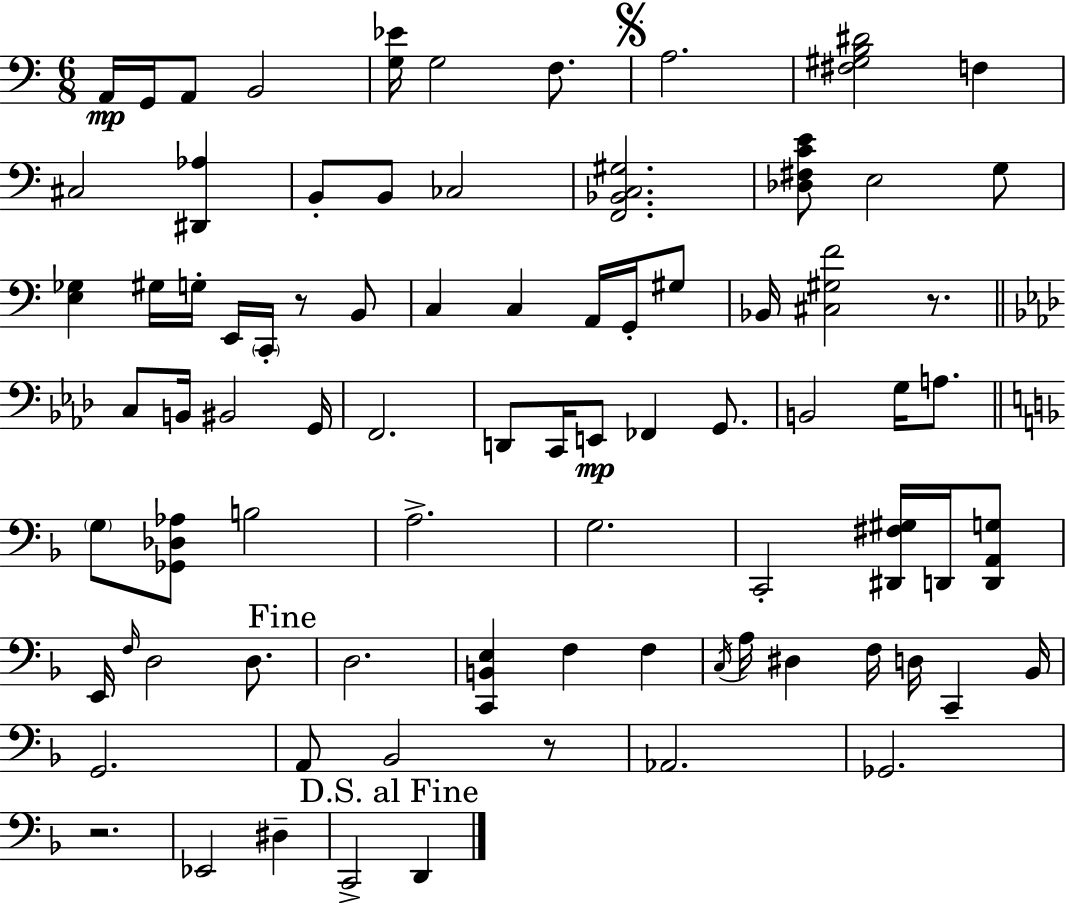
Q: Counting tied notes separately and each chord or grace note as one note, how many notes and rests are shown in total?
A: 82